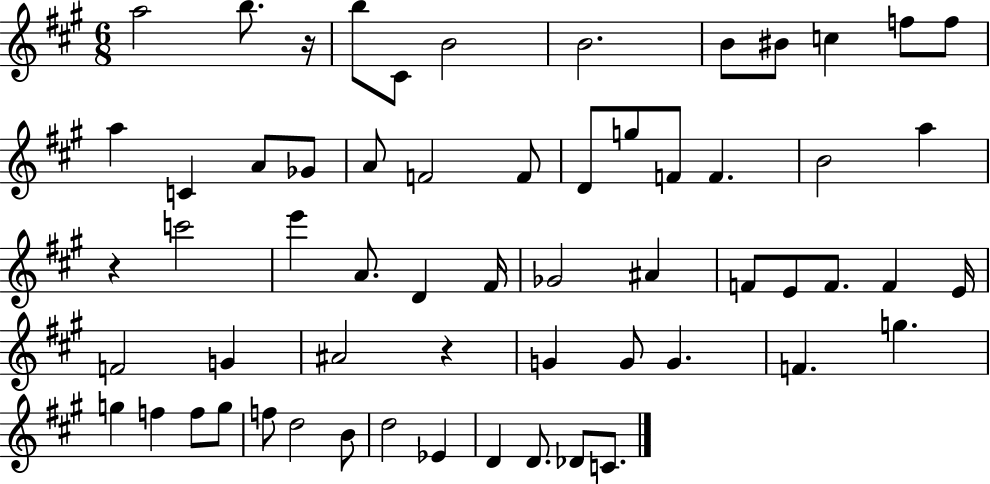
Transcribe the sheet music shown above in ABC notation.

X:1
T:
M:6/8
L:1/8
K:A
a4 b3/2 z/2 | b C B4 | B6 | B ^B =c2 =f =f |
a2 =C2 A _G | A =F4 =F | D =g =F =F3 | B4 a2 |
z2 =c'4 | e'2 A3/2 D2 F/2 | _G4 ^A2 | =F E =F3/2 =F2 E/2 |
=F4 =G2 | ^A4 z2 | =G2 =G =G3 | =F3 =g3 |
=g2 =f2 =f =g | =f d4 B | d4 _E2 | D2 D3/2 _D =C3/2 |]